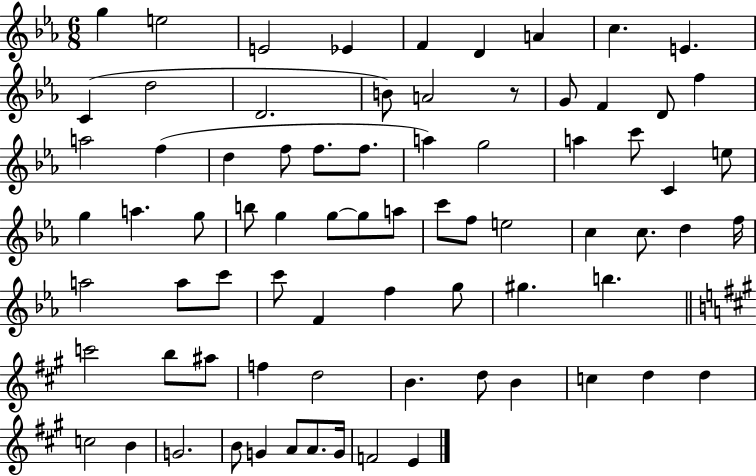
X:1
T:
M:6/8
L:1/8
K:Eb
g2 =e4 | =E4 _E2 | F2 D2 =A2 | c3 =E3 |
(C2 d4 | D6 | =B) =A4 z | G F2 D f2 |
=a4 (f2 | d2 f f3/2 f3/2 | =a2) g4 | =a2 c' C2 =e |
g2 =a3 g | =b g2 g- g =a | c' f =e4 | c2 c3/2 d2 f/2 |
=a4 =a c' | c' F2 f2 g | ^g3 =b3 ||
K:A
=c'4 b ^a | =f2 d4 | B3 d B2 | =c2 d2 d2 |
=c4 B2 | =G6 | B =G2 A A3/2 =G/2 | =F4 E2 |]